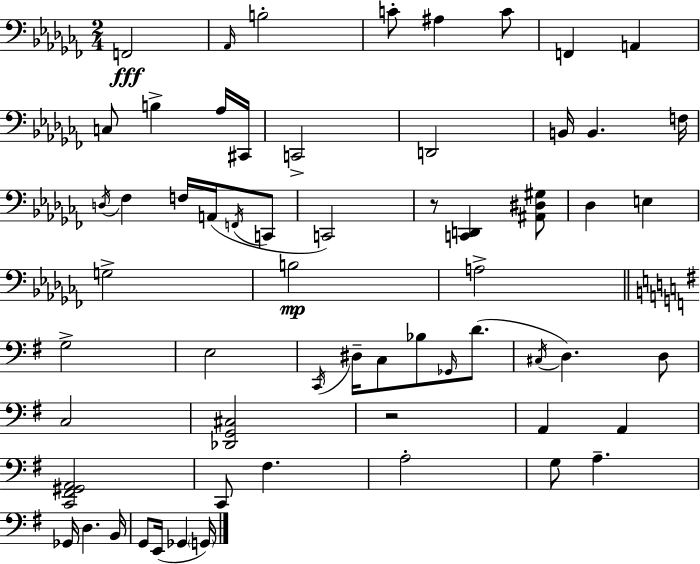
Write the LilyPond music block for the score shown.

{
  \clef bass
  \numericTimeSignature
  \time 2/4
  \key aes \minor
  f,2\fff | \grace { aes,16 } b2-. | c'8-. ais4 c'8 | f,4 a,4 | \break c8 b4-> aes16 cis,16 | c,2-> | d,2 | b,16 b,4. f16 | \break \acciaccatura { d16 } fes4 f16 a,16( \acciaccatura { f,16 } c,8 | c,2) | r8 <c, d,>4 <ais, dis gis>8 | des4 e4 | \break g2-> | b2\mp | a2-> | \bar "||" \break \key g \major g2-> | e2 | \acciaccatura { c,16 } dis16-- c8 bes8 \grace { ges,16 }( d'8. | \acciaccatura { cis16 } d4.) d8 | \break c2 | <des, g, cis>2 | r2 | a,4 a,4 | \break <c, fis, gis, a,>2 | c,8 fis4. | a2-. | g8 a4.-- | \break ges,16 d4. b,16 | g,8 e,16( ges,4 \parenthesize g,16) | \bar "|."
}